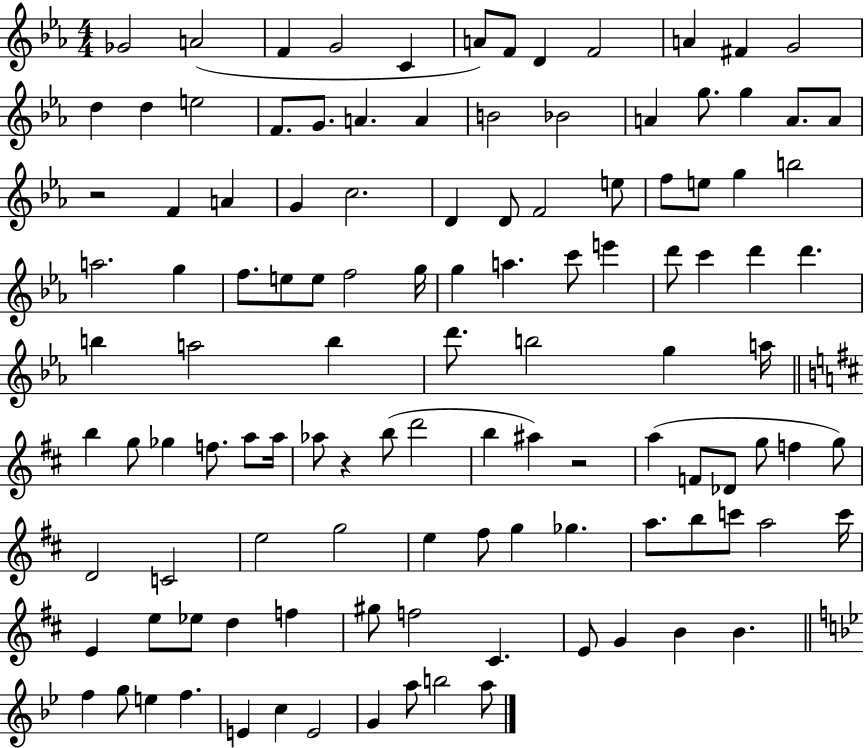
Gb4/h A4/h F4/q G4/h C4/q A4/e F4/e D4/q F4/h A4/q F#4/q G4/h D5/q D5/q E5/h F4/e. G4/e. A4/q. A4/q B4/h Bb4/h A4/q G5/e. G5/q A4/e. A4/e R/h F4/q A4/q G4/q C5/h. D4/q D4/e F4/h E5/e F5/e E5/e G5/q B5/h A5/h. G5/q F5/e. E5/e E5/e F5/h G5/s G5/q A5/q. C6/e E6/q D6/e C6/q D6/q D6/q. B5/q A5/h B5/q D6/e. B5/h G5/q A5/s B5/q G5/e Gb5/q F5/e. A5/e A5/s Ab5/e R/q B5/e D6/h B5/q A#5/q R/h A5/q F4/e Db4/e G5/e F5/q G5/e D4/h C4/h E5/h G5/h E5/q F#5/e G5/q Gb5/q. A5/e. B5/e C6/e A5/h C6/s E4/q E5/e Eb5/e D5/q F5/q G#5/e F5/h C#4/q. E4/e G4/q B4/q B4/q. F5/q G5/e E5/q F5/q. E4/q C5/q E4/h G4/q A5/e B5/h A5/e